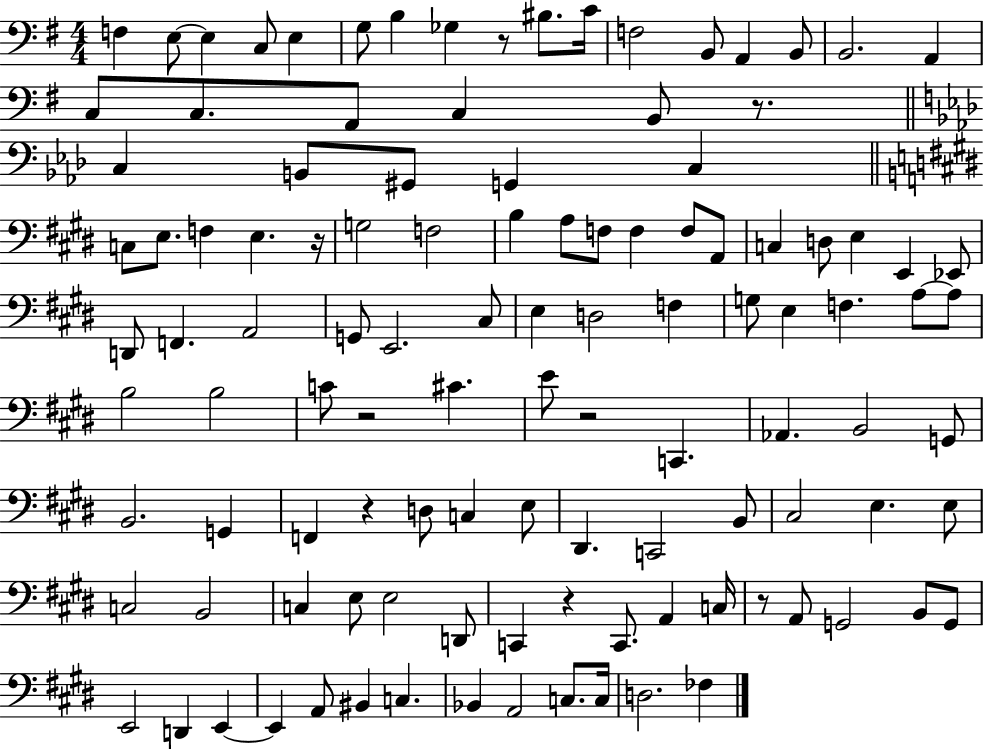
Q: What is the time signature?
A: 4/4